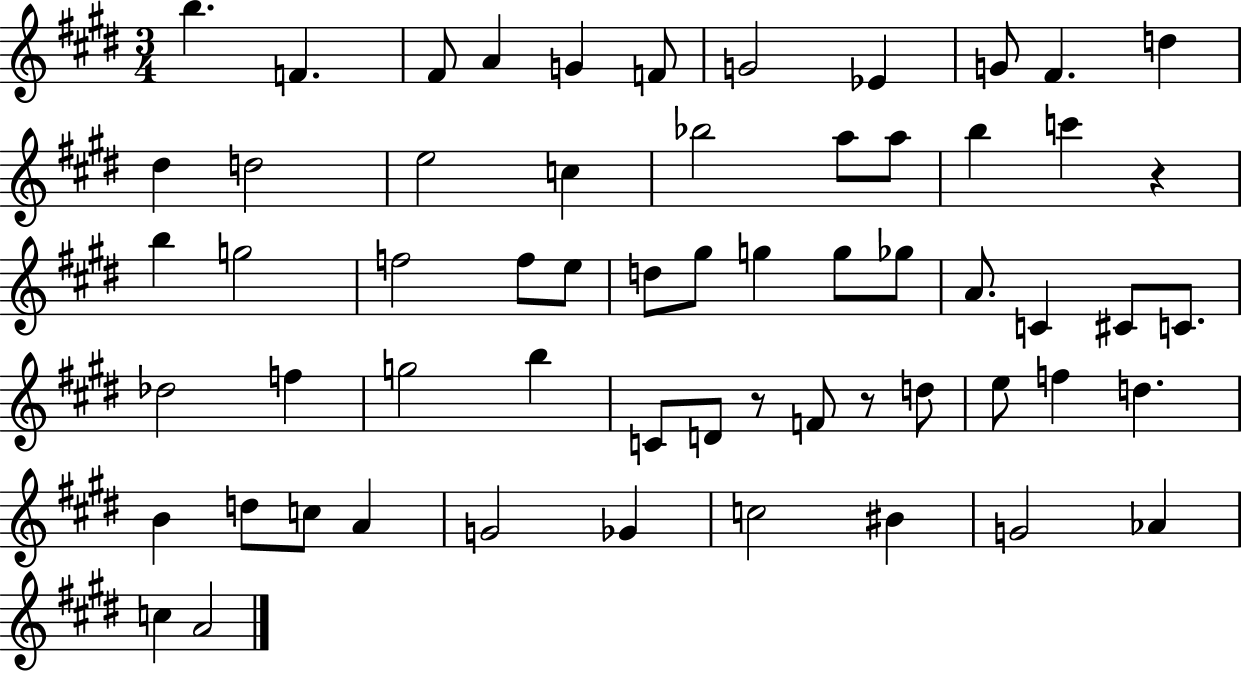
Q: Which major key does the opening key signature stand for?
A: E major